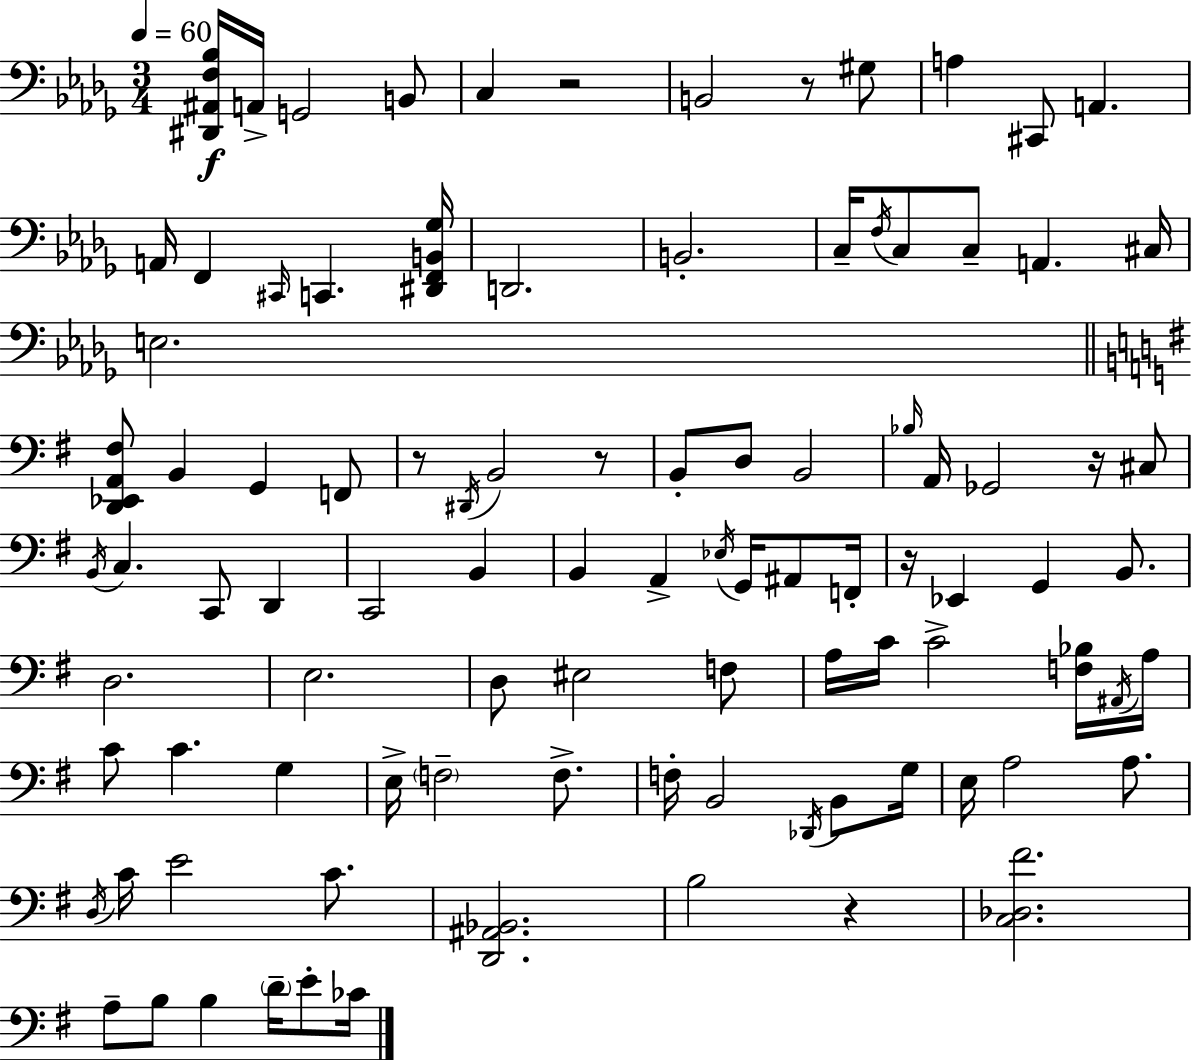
X:1
T:
M:3/4
L:1/8
Q:1/4=60
K:Bbm clef=bass
!f![^D,,^A,,F,B,]/2 !accent!=A,,/2 =G,,4 =B,, | C,2 z4 | =B,,4 z ^G, | =A,2 ^C,, =A,,3 |
=A,,/2 F,,2 {^C,,/2} =C,,3 [^D,,F,,=B,,G,]/2 | =D,,6 | .=B,,6 | !tenuto!C,/2 {/F,/2} C, !tenuto!C, =A,,3 ^C,/2 |
=E,6 ||
K:Em clef=bass
[D,,_E,,A,,F,] B,,2 G,,2 =F,, | z {/^D,,/2} B,,4 z | .B,, D, B,,4 | {_B,/2} A,,/2 _G,,4 z/2 ^C, |
{/B,,/2} C,3 C,, D,,2 | C,,4 B,,2 | B,,2 !accent!A,,2 {/_E,/2} G,,/2 ^A,, .=F,,/2 | z/2 _E,,2 G,,2 B,,3/2 |
D,6 | E,6 | D, ^E,4 =F, | A,/2 C/2 !accent!C4 [=F,_B,]/2 {/^A,,/2} =A,/2 |
C C3 G,2 | !accent!E,/2 !tenuto!=F,4 !accent!=F,3/2 | .=F,/2 B,,4 {/_D,,/2} B,, G,/2 | E,/2 A,4 A,3/2 |
{/D,/2} C/2 E4 C3/2 | [D,,^A,,_B,,]6 | B,4 z2 | [C,_D,F]6 |
!tenuto!A, B, B,2 !tenuto!D/2 .E _C/2 |]